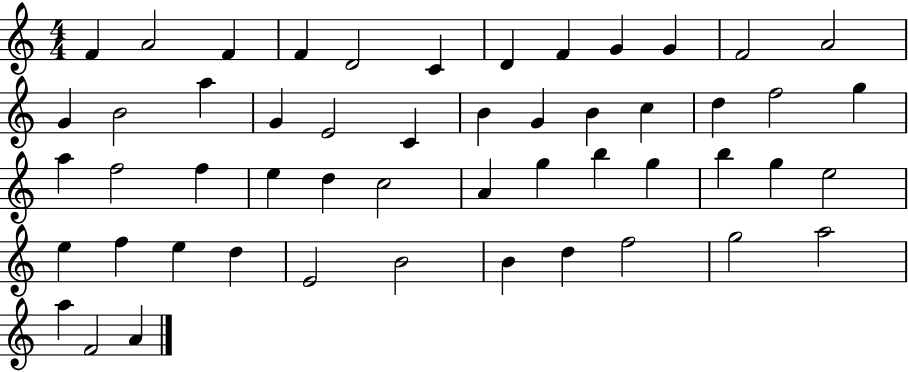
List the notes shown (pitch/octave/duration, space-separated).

F4/q A4/h F4/q F4/q D4/h C4/q D4/q F4/q G4/q G4/q F4/h A4/h G4/q B4/h A5/q G4/q E4/h C4/q B4/q G4/q B4/q C5/q D5/q F5/h G5/q A5/q F5/h F5/q E5/q D5/q C5/h A4/q G5/q B5/q G5/q B5/q G5/q E5/h E5/q F5/q E5/q D5/q E4/h B4/h B4/q D5/q F5/h G5/h A5/h A5/q F4/h A4/q